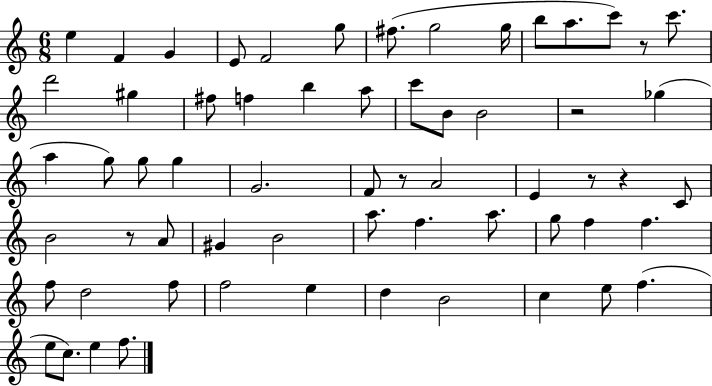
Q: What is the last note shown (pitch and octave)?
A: F5